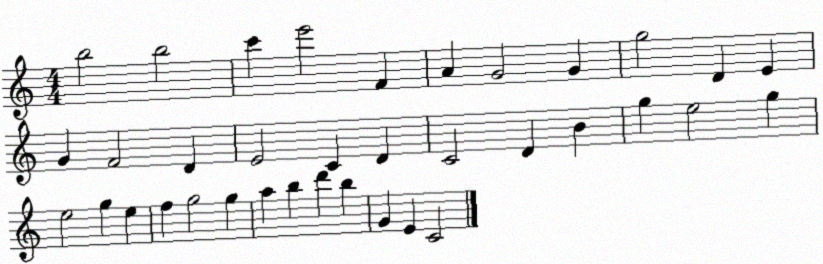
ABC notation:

X:1
T:
M:4/4
L:1/8
K:C
b4 b4 | c'2 e'4 F2 | A2 G4 G2 | g4 D2 E2 |
G2 F4 D2 | E4 C2 D2 | C4 D2 B2 | g2 e4 g2 |
e4 g2 e2 | f2 g4 g2 | a2 b2 d'2 b2 | G2 E2 C4 |]